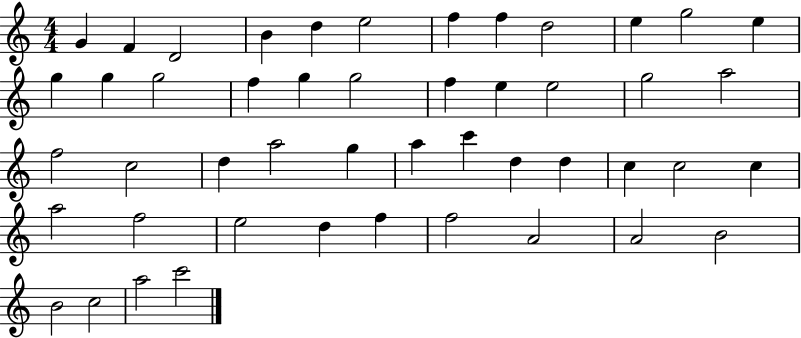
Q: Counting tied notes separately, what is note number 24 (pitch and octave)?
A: F5